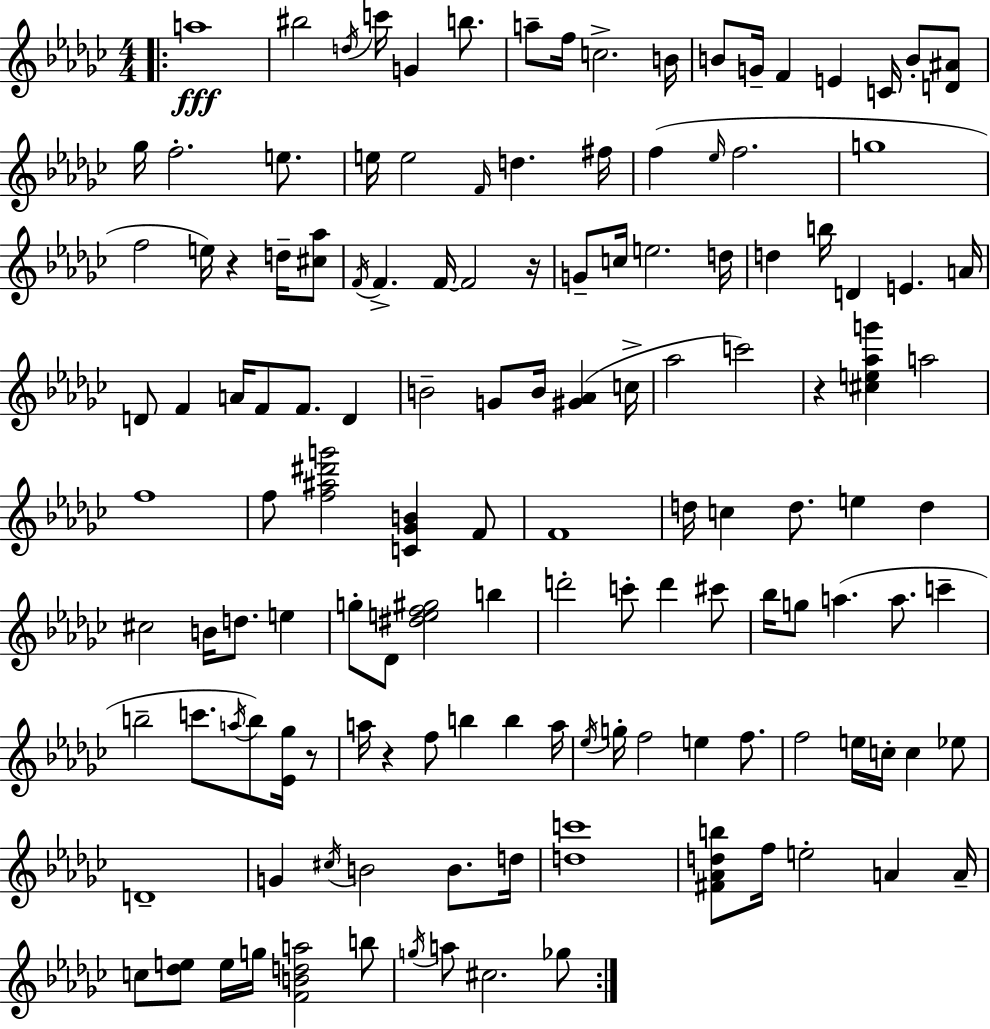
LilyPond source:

{
  \clef treble
  \numericTimeSignature
  \time 4/4
  \key ees \minor
  \repeat volta 2 { \bar ".|:" a''1\fff | bis''2 \acciaccatura { d''16 } c'''16 g'4 b''8. | a''8-- f''16 c''2.-> b'16 | b'8 g'16-- f'4 e'4 c'16 b'8-. <d' ais'>8 | \break ges''16 f''2.-. e''8. | e''16 e''2 \grace { f'16 } d''4. fis''16 | f''4( \grace { ees''16 } f''2. | g''1 | \break f''2 e''16) r4 d''16-- <cis'' aes''>8 | \acciaccatura { f'16 } f'4.-> f'16~ f'2 r16 | g'8-- c''16 e''2. d''16 | d''4 b''16 d'4 e'4. a'16 | \break d'8 f'4 a'16 f'8 f'8. d'4 | b'2-- g'8 b'16 <gis' aes'>4( c''16-> | aes''2 c'''2) | r4 <cis'' e'' aes'' g'''>4 a''2 | \break f''1 | f''8 <f'' ais'' dis''' g'''>2 <c' ges' b'>4 f'8 | f'1 | d''16 c''4 d''8. e''4 d''4 | \break cis''2 b'16 d''8. e''4 | g''8-. des'8 <dis'' e'' f'' gis''>2 b''4 | d'''2-. c'''8-. d'''4 cis'''8 | bes''16 g''8 a''4.( a''8. c'''4-- | \break b''2-- c'''8. \acciaccatura { a''16 }) b''8 <ees' ges''>16 r8 | a''16 r4 f''8 b''4 b''4 a''16 | \acciaccatura { ees''16 } g''16-. f''2 e''4 f''8. | f''2 e''16 c''16-. c''4 ees''8 | \break d'1-- | g'4 \acciaccatura { cis''16 } b'2 b'8. d''16 | <d'' c'''>1 | <fis' aes' d'' b''>8 f''16 e''2-. a'4 a'16-- | \break c''8 <des'' e''>8 e''16 g''16 <f' b' d'' a''>2 b''8 | \acciaccatura { g''16 } a''8 cis''2. ges''8 | }
}